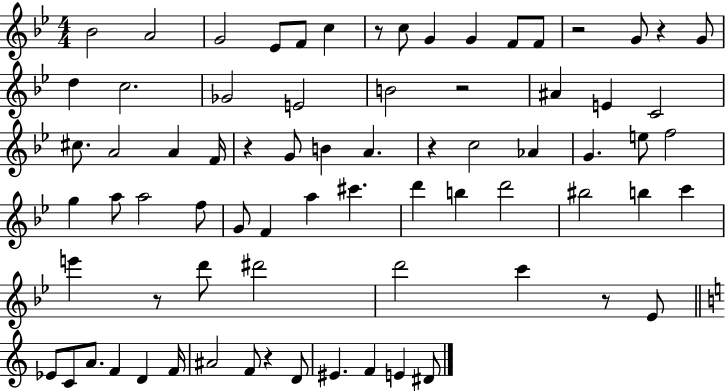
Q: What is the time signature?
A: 4/4